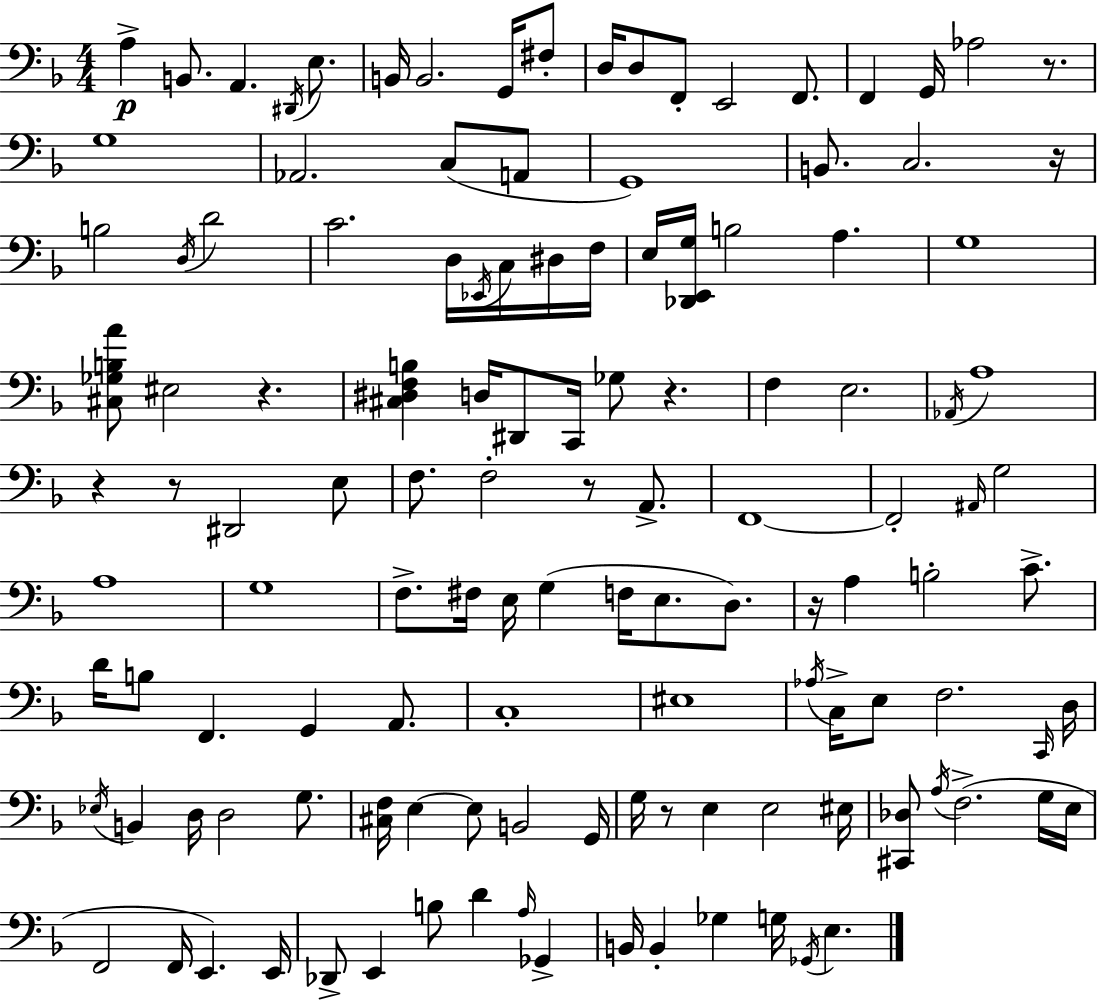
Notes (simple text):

A3/q B2/e. A2/q. {D#2/s} E3/e. B2/s B2/h. G2/s F#3/e D3/s D3/e F2/e E2/h F2/e. F2/q G2/s Ab3/h R/e. G3/w Ab2/h. C3/e A2/e G2/w B2/e. C3/h. R/s B3/h {D3/s} D4/h C4/h. D3/s {Eb2/s} C3/s D#3/s F3/s E3/s [Db2,E2,G3]/s B3/h A3/q. G3/w [C#3,Gb3,B3,A4]/e E#3/h R/q. [C#3,D#3,F3,B3]/q D3/s D#2/e C2/s Gb3/e R/q. F3/q E3/h. {Ab2/s} A3/w R/q R/e D#2/h E3/e F3/e. F3/h R/e A2/e. F2/w F2/h {A#2/s} G3/h A3/w G3/w F3/e. F#3/s E3/s G3/q F3/s E3/e. D3/e. R/s A3/q B3/h C4/e. D4/s B3/e F2/q. G2/q A2/e. C3/w E#3/w {Ab3/s} C3/s E3/e F3/h. {C2/s} D3/s {Eb3/s} B2/q D3/s D3/h G3/e. [C#3,F3]/s E3/q E3/e B2/h G2/s G3/s R/e E3/q E3/h E#3/s [C#2,Db3]/e {A3/s} F3/h. G3/s E3/s F2/h F2/s E2/q. E2/s Db2/e E2/q B3/e D4/q {A3/s} Gb2/q B2/s B2/q Gb3/q G3/s {Gb2/s} E3/q.